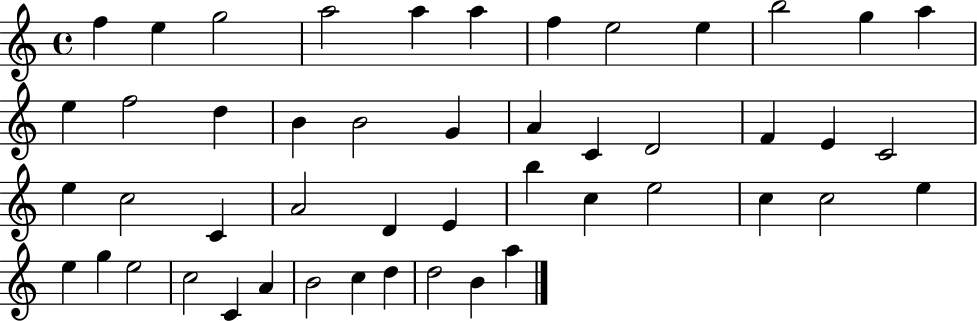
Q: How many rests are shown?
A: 0